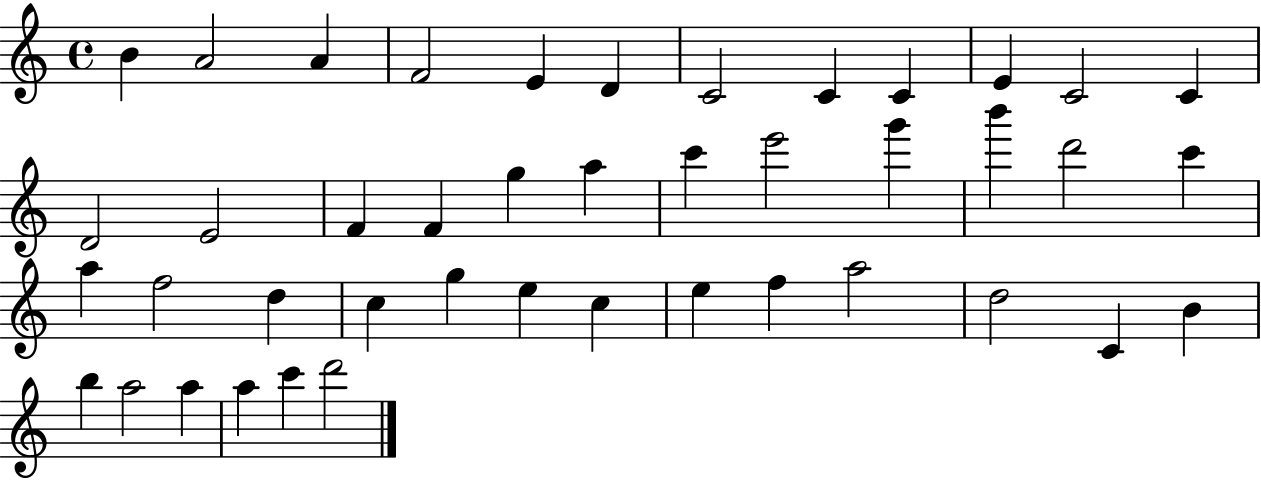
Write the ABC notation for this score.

X:1
T:
M:C
L:1/8
K:C
B2 A4 A2 | F4 E2 D2 | C4 C2 C2 | E2 C4 C2 |
D4 E4 | F2 F2 g2 a2 | c'2 e'4 g'2 | b'2 d'4 c'2 |
a2 f4 d2 | c2 g2 e2 c2 | e2 f2 a4 | d4 C2 B2 |
b2 a4 a2 | a2 c'2 d'4 |]